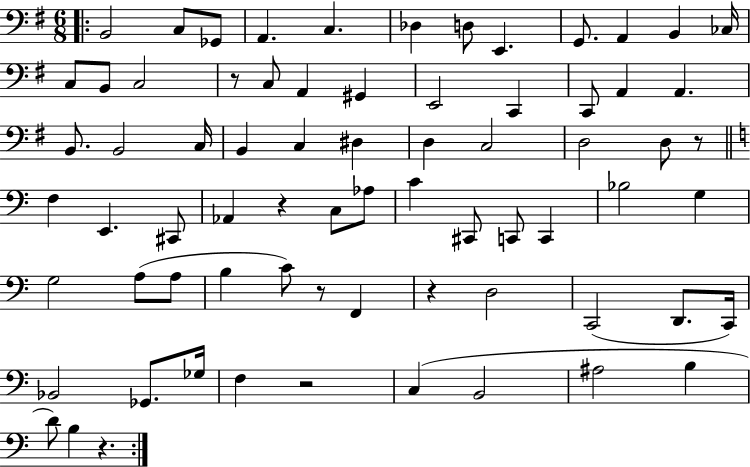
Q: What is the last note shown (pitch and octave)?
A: B3